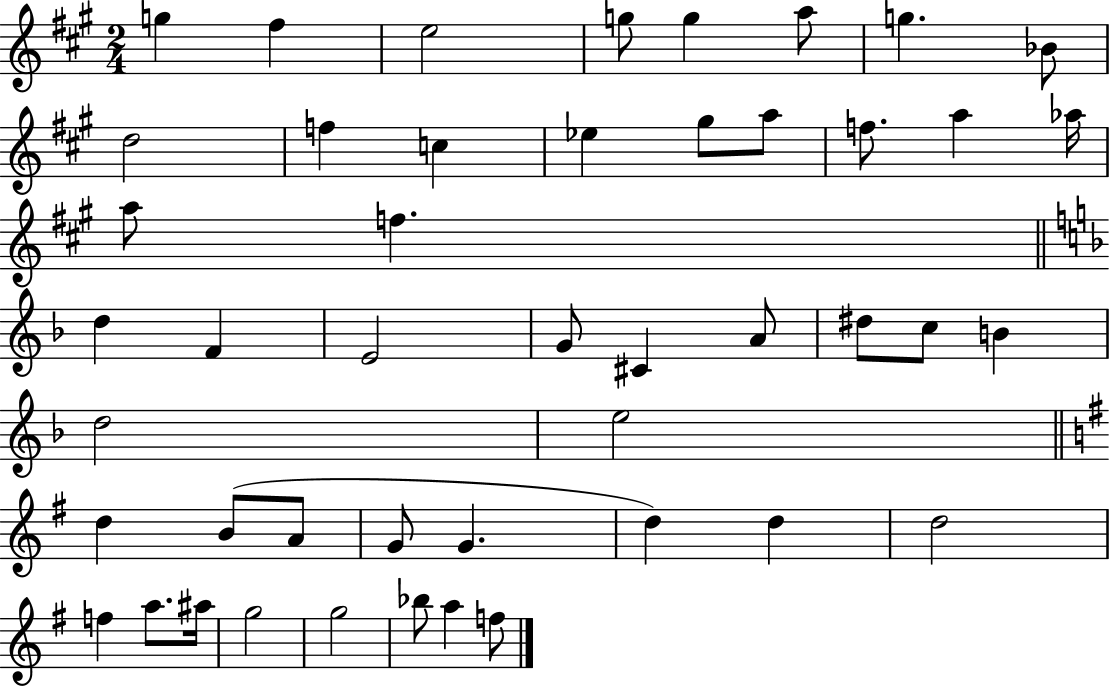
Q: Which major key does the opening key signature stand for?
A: A major